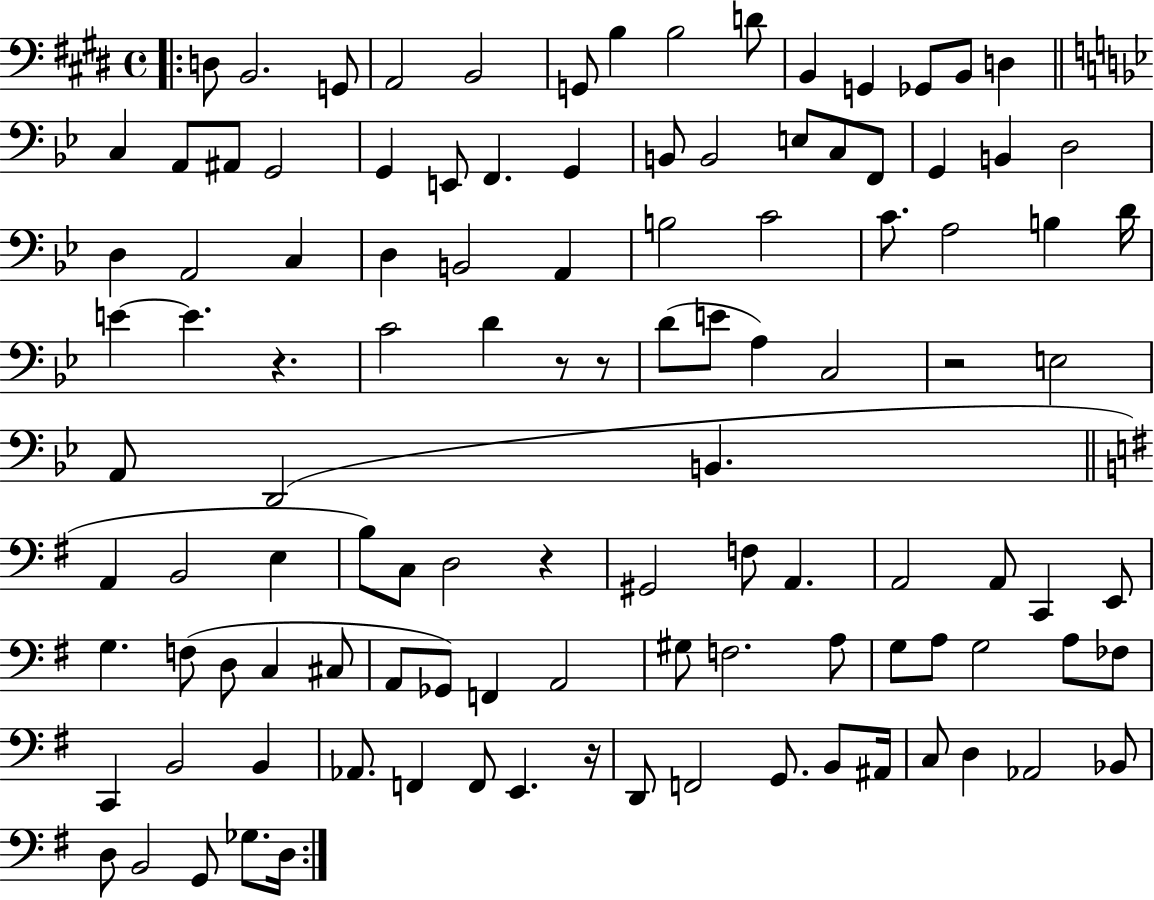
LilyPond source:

{
  \clef bass
  \time 4/4
  \defaultTimeSignature
  \key e \major
  \repeat volta 2 { \bar ".|:" d8 b,2. g,8 | a,2 b,2 | g,8 b4 b2 d'8 | b,4 g,4 ges,8 b,8 d4 | \break \bar "||" \break \key bes \major c4 a,8 ais,8 g,2 | g,4 e,8 f,4. g,4 | b,8 b,2 e8 c8 f,8 | g,4 b,4 d2 | \break d4 a,2 c4 | d4 b,2 a,4 | b2 c'2 | c'8. a2 b4 d'16 | \break e'4~ e'4. r4. | c'2 d'4 r8 r8 | d'8( e'8 a4) c2 | r2 e2 | \break a,8 d,2( b,4. | \bar "||" \break \key e \minor a,4 b,2 e4 | b8) c8 d2 r4 | gis,2 f8 a,4. | a,2 a,8 c,4 e,8 | \break g4. f8( d8 c4 cis8 | a,8 ges,8) f,4 a,2 | gis8 f2. a8 | g8 a8 g2 a8 fes8 | \break c,4 b,2 b,4 | aes,8. f,4 f,8 e,4. r16 | d,8 f,2 g,8. b,8 ais,16 | c8 d4 aes,2 bes,8 | \break d8 b,2 g,8 ges8. d16 | }
}